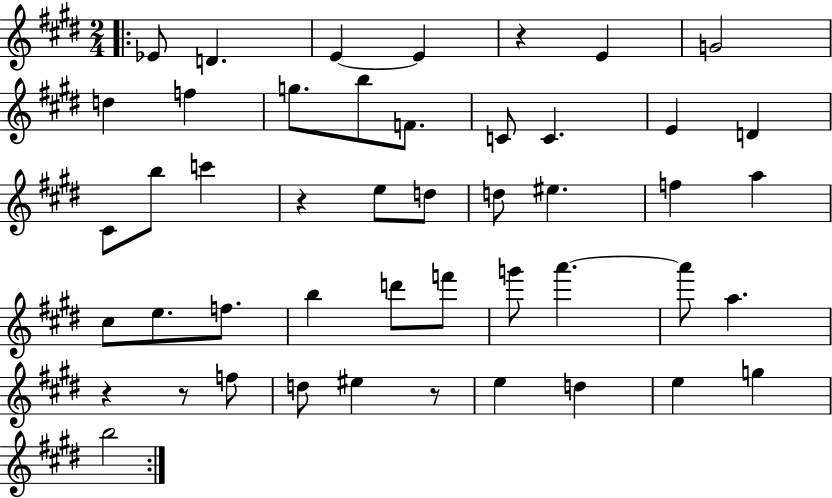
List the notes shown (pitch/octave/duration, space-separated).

Eb4/e D4/q. E4/q E4/q R/q E4/q G4/h D5/q F5/q G5/e. B5/e F4/e. C4/e C4/q. E4/q D4/q C#4/e B5/e C6/q R/q E5/e D5/e D5/e E#5/q. F5/q A5/q C#5/e E5/e. F5/e. B5/q D6/e F6/e G6/e A6/q. A6/e A5/q. R/q R/e F5/e D5/e E#5/q R/e E5/q D5/q E5/q G5/q B5/h